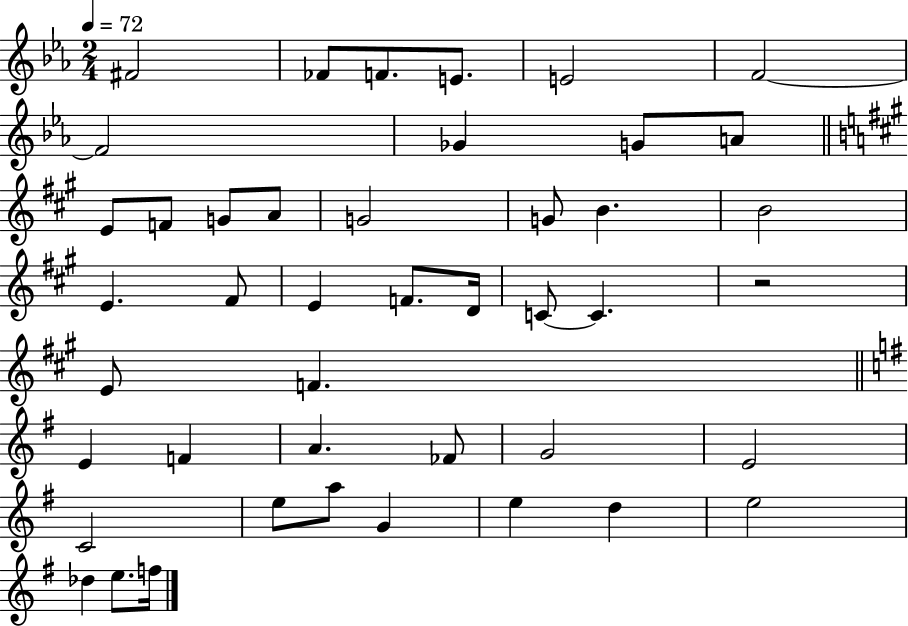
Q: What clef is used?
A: treble